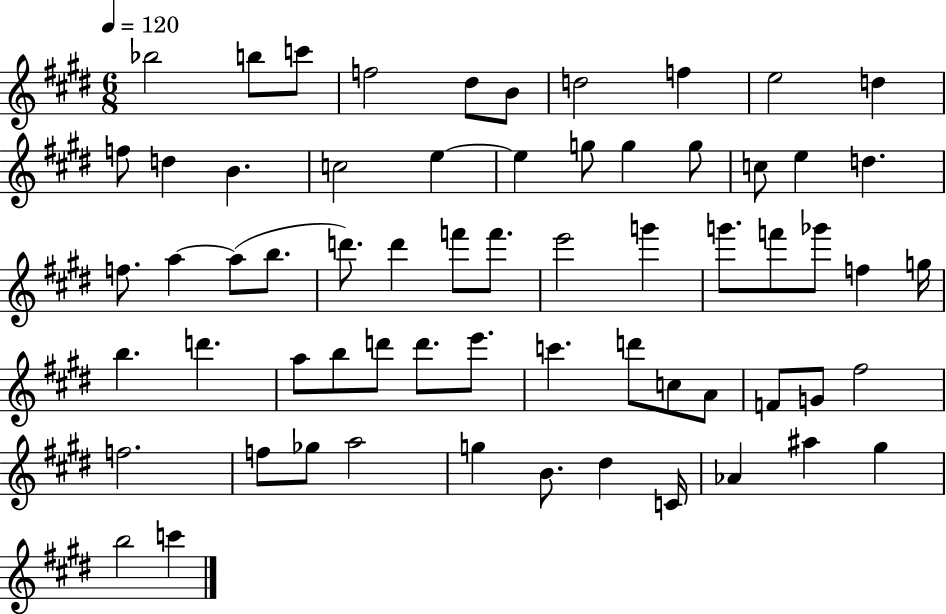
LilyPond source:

{
  \clef treble
  \numericTimeSignature
  \time 6/8
  \key e \major
  \tempo 4 = 120
  bes''2 b''8 c'''8 | f''2 dis''8 b'8 | d''2 f''4 | e''2 d''4 | \break f''8 d''4 b'4. | c''2 e''4~ | e''4 g''8 g''4 g''8 | c''8 e''4 d''4. | \break f''8. a''4~ a''8( b''8. | d'''8.) d'''4 f'''8 f'''8. | e'''2 g'''4 | g'''8. f'''8 ges'''8 f''4 g''16 | \break b''4. d'''4. | a''8 b''8 d'''8 d'''8. e'''8. | c'''4. d'''8 c''8 a'8 | f'8 g'8 fis''2 | \break f''2. | f''8 ges''8 a''2 | g''4 b'8. dis''4 c'16 | aes'4 ais''4 gis''4 | \break b''2 c'''4 | \bar "|."
}